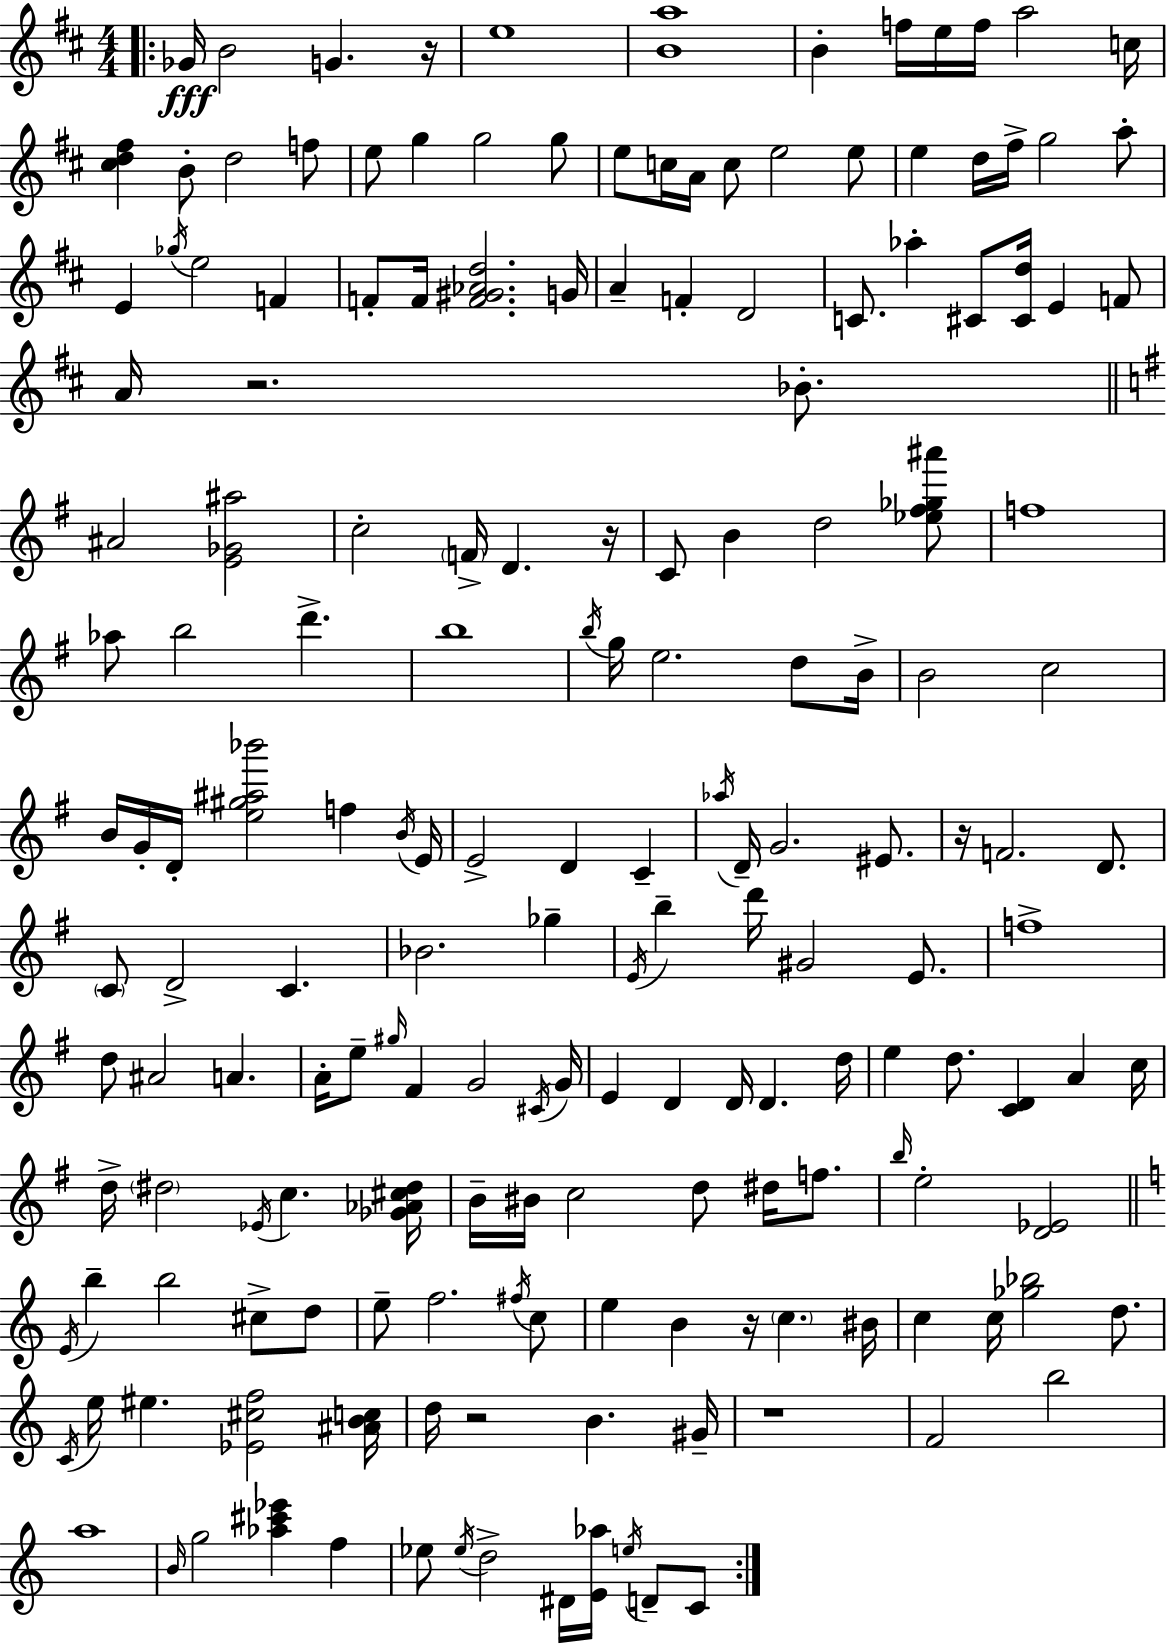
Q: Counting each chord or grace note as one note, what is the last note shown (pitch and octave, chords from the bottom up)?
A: C4